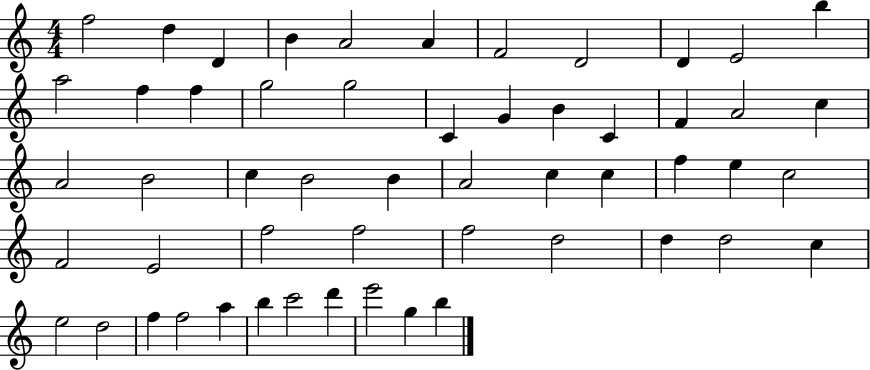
X:1
T:
M:4/4
L:1/8
K:C
f4 d2 D2 | B2 A4 A2 | F4 D4 | D2 E4 b2 |
a4 f2 f2 | g4 g4 | C2 G2 B2 C2 | F2 A4 c2 |
A4 B4 | c2 B4 B2 | A4 c2 c2 | f2 e2 c4 |
F4 E4 | f4 f4 | f4 d4 | d2 d4 c2 |
e4 d4 | f2 f4 a2 | b2 c'4 d'2 | e'4 g2 b2 |]